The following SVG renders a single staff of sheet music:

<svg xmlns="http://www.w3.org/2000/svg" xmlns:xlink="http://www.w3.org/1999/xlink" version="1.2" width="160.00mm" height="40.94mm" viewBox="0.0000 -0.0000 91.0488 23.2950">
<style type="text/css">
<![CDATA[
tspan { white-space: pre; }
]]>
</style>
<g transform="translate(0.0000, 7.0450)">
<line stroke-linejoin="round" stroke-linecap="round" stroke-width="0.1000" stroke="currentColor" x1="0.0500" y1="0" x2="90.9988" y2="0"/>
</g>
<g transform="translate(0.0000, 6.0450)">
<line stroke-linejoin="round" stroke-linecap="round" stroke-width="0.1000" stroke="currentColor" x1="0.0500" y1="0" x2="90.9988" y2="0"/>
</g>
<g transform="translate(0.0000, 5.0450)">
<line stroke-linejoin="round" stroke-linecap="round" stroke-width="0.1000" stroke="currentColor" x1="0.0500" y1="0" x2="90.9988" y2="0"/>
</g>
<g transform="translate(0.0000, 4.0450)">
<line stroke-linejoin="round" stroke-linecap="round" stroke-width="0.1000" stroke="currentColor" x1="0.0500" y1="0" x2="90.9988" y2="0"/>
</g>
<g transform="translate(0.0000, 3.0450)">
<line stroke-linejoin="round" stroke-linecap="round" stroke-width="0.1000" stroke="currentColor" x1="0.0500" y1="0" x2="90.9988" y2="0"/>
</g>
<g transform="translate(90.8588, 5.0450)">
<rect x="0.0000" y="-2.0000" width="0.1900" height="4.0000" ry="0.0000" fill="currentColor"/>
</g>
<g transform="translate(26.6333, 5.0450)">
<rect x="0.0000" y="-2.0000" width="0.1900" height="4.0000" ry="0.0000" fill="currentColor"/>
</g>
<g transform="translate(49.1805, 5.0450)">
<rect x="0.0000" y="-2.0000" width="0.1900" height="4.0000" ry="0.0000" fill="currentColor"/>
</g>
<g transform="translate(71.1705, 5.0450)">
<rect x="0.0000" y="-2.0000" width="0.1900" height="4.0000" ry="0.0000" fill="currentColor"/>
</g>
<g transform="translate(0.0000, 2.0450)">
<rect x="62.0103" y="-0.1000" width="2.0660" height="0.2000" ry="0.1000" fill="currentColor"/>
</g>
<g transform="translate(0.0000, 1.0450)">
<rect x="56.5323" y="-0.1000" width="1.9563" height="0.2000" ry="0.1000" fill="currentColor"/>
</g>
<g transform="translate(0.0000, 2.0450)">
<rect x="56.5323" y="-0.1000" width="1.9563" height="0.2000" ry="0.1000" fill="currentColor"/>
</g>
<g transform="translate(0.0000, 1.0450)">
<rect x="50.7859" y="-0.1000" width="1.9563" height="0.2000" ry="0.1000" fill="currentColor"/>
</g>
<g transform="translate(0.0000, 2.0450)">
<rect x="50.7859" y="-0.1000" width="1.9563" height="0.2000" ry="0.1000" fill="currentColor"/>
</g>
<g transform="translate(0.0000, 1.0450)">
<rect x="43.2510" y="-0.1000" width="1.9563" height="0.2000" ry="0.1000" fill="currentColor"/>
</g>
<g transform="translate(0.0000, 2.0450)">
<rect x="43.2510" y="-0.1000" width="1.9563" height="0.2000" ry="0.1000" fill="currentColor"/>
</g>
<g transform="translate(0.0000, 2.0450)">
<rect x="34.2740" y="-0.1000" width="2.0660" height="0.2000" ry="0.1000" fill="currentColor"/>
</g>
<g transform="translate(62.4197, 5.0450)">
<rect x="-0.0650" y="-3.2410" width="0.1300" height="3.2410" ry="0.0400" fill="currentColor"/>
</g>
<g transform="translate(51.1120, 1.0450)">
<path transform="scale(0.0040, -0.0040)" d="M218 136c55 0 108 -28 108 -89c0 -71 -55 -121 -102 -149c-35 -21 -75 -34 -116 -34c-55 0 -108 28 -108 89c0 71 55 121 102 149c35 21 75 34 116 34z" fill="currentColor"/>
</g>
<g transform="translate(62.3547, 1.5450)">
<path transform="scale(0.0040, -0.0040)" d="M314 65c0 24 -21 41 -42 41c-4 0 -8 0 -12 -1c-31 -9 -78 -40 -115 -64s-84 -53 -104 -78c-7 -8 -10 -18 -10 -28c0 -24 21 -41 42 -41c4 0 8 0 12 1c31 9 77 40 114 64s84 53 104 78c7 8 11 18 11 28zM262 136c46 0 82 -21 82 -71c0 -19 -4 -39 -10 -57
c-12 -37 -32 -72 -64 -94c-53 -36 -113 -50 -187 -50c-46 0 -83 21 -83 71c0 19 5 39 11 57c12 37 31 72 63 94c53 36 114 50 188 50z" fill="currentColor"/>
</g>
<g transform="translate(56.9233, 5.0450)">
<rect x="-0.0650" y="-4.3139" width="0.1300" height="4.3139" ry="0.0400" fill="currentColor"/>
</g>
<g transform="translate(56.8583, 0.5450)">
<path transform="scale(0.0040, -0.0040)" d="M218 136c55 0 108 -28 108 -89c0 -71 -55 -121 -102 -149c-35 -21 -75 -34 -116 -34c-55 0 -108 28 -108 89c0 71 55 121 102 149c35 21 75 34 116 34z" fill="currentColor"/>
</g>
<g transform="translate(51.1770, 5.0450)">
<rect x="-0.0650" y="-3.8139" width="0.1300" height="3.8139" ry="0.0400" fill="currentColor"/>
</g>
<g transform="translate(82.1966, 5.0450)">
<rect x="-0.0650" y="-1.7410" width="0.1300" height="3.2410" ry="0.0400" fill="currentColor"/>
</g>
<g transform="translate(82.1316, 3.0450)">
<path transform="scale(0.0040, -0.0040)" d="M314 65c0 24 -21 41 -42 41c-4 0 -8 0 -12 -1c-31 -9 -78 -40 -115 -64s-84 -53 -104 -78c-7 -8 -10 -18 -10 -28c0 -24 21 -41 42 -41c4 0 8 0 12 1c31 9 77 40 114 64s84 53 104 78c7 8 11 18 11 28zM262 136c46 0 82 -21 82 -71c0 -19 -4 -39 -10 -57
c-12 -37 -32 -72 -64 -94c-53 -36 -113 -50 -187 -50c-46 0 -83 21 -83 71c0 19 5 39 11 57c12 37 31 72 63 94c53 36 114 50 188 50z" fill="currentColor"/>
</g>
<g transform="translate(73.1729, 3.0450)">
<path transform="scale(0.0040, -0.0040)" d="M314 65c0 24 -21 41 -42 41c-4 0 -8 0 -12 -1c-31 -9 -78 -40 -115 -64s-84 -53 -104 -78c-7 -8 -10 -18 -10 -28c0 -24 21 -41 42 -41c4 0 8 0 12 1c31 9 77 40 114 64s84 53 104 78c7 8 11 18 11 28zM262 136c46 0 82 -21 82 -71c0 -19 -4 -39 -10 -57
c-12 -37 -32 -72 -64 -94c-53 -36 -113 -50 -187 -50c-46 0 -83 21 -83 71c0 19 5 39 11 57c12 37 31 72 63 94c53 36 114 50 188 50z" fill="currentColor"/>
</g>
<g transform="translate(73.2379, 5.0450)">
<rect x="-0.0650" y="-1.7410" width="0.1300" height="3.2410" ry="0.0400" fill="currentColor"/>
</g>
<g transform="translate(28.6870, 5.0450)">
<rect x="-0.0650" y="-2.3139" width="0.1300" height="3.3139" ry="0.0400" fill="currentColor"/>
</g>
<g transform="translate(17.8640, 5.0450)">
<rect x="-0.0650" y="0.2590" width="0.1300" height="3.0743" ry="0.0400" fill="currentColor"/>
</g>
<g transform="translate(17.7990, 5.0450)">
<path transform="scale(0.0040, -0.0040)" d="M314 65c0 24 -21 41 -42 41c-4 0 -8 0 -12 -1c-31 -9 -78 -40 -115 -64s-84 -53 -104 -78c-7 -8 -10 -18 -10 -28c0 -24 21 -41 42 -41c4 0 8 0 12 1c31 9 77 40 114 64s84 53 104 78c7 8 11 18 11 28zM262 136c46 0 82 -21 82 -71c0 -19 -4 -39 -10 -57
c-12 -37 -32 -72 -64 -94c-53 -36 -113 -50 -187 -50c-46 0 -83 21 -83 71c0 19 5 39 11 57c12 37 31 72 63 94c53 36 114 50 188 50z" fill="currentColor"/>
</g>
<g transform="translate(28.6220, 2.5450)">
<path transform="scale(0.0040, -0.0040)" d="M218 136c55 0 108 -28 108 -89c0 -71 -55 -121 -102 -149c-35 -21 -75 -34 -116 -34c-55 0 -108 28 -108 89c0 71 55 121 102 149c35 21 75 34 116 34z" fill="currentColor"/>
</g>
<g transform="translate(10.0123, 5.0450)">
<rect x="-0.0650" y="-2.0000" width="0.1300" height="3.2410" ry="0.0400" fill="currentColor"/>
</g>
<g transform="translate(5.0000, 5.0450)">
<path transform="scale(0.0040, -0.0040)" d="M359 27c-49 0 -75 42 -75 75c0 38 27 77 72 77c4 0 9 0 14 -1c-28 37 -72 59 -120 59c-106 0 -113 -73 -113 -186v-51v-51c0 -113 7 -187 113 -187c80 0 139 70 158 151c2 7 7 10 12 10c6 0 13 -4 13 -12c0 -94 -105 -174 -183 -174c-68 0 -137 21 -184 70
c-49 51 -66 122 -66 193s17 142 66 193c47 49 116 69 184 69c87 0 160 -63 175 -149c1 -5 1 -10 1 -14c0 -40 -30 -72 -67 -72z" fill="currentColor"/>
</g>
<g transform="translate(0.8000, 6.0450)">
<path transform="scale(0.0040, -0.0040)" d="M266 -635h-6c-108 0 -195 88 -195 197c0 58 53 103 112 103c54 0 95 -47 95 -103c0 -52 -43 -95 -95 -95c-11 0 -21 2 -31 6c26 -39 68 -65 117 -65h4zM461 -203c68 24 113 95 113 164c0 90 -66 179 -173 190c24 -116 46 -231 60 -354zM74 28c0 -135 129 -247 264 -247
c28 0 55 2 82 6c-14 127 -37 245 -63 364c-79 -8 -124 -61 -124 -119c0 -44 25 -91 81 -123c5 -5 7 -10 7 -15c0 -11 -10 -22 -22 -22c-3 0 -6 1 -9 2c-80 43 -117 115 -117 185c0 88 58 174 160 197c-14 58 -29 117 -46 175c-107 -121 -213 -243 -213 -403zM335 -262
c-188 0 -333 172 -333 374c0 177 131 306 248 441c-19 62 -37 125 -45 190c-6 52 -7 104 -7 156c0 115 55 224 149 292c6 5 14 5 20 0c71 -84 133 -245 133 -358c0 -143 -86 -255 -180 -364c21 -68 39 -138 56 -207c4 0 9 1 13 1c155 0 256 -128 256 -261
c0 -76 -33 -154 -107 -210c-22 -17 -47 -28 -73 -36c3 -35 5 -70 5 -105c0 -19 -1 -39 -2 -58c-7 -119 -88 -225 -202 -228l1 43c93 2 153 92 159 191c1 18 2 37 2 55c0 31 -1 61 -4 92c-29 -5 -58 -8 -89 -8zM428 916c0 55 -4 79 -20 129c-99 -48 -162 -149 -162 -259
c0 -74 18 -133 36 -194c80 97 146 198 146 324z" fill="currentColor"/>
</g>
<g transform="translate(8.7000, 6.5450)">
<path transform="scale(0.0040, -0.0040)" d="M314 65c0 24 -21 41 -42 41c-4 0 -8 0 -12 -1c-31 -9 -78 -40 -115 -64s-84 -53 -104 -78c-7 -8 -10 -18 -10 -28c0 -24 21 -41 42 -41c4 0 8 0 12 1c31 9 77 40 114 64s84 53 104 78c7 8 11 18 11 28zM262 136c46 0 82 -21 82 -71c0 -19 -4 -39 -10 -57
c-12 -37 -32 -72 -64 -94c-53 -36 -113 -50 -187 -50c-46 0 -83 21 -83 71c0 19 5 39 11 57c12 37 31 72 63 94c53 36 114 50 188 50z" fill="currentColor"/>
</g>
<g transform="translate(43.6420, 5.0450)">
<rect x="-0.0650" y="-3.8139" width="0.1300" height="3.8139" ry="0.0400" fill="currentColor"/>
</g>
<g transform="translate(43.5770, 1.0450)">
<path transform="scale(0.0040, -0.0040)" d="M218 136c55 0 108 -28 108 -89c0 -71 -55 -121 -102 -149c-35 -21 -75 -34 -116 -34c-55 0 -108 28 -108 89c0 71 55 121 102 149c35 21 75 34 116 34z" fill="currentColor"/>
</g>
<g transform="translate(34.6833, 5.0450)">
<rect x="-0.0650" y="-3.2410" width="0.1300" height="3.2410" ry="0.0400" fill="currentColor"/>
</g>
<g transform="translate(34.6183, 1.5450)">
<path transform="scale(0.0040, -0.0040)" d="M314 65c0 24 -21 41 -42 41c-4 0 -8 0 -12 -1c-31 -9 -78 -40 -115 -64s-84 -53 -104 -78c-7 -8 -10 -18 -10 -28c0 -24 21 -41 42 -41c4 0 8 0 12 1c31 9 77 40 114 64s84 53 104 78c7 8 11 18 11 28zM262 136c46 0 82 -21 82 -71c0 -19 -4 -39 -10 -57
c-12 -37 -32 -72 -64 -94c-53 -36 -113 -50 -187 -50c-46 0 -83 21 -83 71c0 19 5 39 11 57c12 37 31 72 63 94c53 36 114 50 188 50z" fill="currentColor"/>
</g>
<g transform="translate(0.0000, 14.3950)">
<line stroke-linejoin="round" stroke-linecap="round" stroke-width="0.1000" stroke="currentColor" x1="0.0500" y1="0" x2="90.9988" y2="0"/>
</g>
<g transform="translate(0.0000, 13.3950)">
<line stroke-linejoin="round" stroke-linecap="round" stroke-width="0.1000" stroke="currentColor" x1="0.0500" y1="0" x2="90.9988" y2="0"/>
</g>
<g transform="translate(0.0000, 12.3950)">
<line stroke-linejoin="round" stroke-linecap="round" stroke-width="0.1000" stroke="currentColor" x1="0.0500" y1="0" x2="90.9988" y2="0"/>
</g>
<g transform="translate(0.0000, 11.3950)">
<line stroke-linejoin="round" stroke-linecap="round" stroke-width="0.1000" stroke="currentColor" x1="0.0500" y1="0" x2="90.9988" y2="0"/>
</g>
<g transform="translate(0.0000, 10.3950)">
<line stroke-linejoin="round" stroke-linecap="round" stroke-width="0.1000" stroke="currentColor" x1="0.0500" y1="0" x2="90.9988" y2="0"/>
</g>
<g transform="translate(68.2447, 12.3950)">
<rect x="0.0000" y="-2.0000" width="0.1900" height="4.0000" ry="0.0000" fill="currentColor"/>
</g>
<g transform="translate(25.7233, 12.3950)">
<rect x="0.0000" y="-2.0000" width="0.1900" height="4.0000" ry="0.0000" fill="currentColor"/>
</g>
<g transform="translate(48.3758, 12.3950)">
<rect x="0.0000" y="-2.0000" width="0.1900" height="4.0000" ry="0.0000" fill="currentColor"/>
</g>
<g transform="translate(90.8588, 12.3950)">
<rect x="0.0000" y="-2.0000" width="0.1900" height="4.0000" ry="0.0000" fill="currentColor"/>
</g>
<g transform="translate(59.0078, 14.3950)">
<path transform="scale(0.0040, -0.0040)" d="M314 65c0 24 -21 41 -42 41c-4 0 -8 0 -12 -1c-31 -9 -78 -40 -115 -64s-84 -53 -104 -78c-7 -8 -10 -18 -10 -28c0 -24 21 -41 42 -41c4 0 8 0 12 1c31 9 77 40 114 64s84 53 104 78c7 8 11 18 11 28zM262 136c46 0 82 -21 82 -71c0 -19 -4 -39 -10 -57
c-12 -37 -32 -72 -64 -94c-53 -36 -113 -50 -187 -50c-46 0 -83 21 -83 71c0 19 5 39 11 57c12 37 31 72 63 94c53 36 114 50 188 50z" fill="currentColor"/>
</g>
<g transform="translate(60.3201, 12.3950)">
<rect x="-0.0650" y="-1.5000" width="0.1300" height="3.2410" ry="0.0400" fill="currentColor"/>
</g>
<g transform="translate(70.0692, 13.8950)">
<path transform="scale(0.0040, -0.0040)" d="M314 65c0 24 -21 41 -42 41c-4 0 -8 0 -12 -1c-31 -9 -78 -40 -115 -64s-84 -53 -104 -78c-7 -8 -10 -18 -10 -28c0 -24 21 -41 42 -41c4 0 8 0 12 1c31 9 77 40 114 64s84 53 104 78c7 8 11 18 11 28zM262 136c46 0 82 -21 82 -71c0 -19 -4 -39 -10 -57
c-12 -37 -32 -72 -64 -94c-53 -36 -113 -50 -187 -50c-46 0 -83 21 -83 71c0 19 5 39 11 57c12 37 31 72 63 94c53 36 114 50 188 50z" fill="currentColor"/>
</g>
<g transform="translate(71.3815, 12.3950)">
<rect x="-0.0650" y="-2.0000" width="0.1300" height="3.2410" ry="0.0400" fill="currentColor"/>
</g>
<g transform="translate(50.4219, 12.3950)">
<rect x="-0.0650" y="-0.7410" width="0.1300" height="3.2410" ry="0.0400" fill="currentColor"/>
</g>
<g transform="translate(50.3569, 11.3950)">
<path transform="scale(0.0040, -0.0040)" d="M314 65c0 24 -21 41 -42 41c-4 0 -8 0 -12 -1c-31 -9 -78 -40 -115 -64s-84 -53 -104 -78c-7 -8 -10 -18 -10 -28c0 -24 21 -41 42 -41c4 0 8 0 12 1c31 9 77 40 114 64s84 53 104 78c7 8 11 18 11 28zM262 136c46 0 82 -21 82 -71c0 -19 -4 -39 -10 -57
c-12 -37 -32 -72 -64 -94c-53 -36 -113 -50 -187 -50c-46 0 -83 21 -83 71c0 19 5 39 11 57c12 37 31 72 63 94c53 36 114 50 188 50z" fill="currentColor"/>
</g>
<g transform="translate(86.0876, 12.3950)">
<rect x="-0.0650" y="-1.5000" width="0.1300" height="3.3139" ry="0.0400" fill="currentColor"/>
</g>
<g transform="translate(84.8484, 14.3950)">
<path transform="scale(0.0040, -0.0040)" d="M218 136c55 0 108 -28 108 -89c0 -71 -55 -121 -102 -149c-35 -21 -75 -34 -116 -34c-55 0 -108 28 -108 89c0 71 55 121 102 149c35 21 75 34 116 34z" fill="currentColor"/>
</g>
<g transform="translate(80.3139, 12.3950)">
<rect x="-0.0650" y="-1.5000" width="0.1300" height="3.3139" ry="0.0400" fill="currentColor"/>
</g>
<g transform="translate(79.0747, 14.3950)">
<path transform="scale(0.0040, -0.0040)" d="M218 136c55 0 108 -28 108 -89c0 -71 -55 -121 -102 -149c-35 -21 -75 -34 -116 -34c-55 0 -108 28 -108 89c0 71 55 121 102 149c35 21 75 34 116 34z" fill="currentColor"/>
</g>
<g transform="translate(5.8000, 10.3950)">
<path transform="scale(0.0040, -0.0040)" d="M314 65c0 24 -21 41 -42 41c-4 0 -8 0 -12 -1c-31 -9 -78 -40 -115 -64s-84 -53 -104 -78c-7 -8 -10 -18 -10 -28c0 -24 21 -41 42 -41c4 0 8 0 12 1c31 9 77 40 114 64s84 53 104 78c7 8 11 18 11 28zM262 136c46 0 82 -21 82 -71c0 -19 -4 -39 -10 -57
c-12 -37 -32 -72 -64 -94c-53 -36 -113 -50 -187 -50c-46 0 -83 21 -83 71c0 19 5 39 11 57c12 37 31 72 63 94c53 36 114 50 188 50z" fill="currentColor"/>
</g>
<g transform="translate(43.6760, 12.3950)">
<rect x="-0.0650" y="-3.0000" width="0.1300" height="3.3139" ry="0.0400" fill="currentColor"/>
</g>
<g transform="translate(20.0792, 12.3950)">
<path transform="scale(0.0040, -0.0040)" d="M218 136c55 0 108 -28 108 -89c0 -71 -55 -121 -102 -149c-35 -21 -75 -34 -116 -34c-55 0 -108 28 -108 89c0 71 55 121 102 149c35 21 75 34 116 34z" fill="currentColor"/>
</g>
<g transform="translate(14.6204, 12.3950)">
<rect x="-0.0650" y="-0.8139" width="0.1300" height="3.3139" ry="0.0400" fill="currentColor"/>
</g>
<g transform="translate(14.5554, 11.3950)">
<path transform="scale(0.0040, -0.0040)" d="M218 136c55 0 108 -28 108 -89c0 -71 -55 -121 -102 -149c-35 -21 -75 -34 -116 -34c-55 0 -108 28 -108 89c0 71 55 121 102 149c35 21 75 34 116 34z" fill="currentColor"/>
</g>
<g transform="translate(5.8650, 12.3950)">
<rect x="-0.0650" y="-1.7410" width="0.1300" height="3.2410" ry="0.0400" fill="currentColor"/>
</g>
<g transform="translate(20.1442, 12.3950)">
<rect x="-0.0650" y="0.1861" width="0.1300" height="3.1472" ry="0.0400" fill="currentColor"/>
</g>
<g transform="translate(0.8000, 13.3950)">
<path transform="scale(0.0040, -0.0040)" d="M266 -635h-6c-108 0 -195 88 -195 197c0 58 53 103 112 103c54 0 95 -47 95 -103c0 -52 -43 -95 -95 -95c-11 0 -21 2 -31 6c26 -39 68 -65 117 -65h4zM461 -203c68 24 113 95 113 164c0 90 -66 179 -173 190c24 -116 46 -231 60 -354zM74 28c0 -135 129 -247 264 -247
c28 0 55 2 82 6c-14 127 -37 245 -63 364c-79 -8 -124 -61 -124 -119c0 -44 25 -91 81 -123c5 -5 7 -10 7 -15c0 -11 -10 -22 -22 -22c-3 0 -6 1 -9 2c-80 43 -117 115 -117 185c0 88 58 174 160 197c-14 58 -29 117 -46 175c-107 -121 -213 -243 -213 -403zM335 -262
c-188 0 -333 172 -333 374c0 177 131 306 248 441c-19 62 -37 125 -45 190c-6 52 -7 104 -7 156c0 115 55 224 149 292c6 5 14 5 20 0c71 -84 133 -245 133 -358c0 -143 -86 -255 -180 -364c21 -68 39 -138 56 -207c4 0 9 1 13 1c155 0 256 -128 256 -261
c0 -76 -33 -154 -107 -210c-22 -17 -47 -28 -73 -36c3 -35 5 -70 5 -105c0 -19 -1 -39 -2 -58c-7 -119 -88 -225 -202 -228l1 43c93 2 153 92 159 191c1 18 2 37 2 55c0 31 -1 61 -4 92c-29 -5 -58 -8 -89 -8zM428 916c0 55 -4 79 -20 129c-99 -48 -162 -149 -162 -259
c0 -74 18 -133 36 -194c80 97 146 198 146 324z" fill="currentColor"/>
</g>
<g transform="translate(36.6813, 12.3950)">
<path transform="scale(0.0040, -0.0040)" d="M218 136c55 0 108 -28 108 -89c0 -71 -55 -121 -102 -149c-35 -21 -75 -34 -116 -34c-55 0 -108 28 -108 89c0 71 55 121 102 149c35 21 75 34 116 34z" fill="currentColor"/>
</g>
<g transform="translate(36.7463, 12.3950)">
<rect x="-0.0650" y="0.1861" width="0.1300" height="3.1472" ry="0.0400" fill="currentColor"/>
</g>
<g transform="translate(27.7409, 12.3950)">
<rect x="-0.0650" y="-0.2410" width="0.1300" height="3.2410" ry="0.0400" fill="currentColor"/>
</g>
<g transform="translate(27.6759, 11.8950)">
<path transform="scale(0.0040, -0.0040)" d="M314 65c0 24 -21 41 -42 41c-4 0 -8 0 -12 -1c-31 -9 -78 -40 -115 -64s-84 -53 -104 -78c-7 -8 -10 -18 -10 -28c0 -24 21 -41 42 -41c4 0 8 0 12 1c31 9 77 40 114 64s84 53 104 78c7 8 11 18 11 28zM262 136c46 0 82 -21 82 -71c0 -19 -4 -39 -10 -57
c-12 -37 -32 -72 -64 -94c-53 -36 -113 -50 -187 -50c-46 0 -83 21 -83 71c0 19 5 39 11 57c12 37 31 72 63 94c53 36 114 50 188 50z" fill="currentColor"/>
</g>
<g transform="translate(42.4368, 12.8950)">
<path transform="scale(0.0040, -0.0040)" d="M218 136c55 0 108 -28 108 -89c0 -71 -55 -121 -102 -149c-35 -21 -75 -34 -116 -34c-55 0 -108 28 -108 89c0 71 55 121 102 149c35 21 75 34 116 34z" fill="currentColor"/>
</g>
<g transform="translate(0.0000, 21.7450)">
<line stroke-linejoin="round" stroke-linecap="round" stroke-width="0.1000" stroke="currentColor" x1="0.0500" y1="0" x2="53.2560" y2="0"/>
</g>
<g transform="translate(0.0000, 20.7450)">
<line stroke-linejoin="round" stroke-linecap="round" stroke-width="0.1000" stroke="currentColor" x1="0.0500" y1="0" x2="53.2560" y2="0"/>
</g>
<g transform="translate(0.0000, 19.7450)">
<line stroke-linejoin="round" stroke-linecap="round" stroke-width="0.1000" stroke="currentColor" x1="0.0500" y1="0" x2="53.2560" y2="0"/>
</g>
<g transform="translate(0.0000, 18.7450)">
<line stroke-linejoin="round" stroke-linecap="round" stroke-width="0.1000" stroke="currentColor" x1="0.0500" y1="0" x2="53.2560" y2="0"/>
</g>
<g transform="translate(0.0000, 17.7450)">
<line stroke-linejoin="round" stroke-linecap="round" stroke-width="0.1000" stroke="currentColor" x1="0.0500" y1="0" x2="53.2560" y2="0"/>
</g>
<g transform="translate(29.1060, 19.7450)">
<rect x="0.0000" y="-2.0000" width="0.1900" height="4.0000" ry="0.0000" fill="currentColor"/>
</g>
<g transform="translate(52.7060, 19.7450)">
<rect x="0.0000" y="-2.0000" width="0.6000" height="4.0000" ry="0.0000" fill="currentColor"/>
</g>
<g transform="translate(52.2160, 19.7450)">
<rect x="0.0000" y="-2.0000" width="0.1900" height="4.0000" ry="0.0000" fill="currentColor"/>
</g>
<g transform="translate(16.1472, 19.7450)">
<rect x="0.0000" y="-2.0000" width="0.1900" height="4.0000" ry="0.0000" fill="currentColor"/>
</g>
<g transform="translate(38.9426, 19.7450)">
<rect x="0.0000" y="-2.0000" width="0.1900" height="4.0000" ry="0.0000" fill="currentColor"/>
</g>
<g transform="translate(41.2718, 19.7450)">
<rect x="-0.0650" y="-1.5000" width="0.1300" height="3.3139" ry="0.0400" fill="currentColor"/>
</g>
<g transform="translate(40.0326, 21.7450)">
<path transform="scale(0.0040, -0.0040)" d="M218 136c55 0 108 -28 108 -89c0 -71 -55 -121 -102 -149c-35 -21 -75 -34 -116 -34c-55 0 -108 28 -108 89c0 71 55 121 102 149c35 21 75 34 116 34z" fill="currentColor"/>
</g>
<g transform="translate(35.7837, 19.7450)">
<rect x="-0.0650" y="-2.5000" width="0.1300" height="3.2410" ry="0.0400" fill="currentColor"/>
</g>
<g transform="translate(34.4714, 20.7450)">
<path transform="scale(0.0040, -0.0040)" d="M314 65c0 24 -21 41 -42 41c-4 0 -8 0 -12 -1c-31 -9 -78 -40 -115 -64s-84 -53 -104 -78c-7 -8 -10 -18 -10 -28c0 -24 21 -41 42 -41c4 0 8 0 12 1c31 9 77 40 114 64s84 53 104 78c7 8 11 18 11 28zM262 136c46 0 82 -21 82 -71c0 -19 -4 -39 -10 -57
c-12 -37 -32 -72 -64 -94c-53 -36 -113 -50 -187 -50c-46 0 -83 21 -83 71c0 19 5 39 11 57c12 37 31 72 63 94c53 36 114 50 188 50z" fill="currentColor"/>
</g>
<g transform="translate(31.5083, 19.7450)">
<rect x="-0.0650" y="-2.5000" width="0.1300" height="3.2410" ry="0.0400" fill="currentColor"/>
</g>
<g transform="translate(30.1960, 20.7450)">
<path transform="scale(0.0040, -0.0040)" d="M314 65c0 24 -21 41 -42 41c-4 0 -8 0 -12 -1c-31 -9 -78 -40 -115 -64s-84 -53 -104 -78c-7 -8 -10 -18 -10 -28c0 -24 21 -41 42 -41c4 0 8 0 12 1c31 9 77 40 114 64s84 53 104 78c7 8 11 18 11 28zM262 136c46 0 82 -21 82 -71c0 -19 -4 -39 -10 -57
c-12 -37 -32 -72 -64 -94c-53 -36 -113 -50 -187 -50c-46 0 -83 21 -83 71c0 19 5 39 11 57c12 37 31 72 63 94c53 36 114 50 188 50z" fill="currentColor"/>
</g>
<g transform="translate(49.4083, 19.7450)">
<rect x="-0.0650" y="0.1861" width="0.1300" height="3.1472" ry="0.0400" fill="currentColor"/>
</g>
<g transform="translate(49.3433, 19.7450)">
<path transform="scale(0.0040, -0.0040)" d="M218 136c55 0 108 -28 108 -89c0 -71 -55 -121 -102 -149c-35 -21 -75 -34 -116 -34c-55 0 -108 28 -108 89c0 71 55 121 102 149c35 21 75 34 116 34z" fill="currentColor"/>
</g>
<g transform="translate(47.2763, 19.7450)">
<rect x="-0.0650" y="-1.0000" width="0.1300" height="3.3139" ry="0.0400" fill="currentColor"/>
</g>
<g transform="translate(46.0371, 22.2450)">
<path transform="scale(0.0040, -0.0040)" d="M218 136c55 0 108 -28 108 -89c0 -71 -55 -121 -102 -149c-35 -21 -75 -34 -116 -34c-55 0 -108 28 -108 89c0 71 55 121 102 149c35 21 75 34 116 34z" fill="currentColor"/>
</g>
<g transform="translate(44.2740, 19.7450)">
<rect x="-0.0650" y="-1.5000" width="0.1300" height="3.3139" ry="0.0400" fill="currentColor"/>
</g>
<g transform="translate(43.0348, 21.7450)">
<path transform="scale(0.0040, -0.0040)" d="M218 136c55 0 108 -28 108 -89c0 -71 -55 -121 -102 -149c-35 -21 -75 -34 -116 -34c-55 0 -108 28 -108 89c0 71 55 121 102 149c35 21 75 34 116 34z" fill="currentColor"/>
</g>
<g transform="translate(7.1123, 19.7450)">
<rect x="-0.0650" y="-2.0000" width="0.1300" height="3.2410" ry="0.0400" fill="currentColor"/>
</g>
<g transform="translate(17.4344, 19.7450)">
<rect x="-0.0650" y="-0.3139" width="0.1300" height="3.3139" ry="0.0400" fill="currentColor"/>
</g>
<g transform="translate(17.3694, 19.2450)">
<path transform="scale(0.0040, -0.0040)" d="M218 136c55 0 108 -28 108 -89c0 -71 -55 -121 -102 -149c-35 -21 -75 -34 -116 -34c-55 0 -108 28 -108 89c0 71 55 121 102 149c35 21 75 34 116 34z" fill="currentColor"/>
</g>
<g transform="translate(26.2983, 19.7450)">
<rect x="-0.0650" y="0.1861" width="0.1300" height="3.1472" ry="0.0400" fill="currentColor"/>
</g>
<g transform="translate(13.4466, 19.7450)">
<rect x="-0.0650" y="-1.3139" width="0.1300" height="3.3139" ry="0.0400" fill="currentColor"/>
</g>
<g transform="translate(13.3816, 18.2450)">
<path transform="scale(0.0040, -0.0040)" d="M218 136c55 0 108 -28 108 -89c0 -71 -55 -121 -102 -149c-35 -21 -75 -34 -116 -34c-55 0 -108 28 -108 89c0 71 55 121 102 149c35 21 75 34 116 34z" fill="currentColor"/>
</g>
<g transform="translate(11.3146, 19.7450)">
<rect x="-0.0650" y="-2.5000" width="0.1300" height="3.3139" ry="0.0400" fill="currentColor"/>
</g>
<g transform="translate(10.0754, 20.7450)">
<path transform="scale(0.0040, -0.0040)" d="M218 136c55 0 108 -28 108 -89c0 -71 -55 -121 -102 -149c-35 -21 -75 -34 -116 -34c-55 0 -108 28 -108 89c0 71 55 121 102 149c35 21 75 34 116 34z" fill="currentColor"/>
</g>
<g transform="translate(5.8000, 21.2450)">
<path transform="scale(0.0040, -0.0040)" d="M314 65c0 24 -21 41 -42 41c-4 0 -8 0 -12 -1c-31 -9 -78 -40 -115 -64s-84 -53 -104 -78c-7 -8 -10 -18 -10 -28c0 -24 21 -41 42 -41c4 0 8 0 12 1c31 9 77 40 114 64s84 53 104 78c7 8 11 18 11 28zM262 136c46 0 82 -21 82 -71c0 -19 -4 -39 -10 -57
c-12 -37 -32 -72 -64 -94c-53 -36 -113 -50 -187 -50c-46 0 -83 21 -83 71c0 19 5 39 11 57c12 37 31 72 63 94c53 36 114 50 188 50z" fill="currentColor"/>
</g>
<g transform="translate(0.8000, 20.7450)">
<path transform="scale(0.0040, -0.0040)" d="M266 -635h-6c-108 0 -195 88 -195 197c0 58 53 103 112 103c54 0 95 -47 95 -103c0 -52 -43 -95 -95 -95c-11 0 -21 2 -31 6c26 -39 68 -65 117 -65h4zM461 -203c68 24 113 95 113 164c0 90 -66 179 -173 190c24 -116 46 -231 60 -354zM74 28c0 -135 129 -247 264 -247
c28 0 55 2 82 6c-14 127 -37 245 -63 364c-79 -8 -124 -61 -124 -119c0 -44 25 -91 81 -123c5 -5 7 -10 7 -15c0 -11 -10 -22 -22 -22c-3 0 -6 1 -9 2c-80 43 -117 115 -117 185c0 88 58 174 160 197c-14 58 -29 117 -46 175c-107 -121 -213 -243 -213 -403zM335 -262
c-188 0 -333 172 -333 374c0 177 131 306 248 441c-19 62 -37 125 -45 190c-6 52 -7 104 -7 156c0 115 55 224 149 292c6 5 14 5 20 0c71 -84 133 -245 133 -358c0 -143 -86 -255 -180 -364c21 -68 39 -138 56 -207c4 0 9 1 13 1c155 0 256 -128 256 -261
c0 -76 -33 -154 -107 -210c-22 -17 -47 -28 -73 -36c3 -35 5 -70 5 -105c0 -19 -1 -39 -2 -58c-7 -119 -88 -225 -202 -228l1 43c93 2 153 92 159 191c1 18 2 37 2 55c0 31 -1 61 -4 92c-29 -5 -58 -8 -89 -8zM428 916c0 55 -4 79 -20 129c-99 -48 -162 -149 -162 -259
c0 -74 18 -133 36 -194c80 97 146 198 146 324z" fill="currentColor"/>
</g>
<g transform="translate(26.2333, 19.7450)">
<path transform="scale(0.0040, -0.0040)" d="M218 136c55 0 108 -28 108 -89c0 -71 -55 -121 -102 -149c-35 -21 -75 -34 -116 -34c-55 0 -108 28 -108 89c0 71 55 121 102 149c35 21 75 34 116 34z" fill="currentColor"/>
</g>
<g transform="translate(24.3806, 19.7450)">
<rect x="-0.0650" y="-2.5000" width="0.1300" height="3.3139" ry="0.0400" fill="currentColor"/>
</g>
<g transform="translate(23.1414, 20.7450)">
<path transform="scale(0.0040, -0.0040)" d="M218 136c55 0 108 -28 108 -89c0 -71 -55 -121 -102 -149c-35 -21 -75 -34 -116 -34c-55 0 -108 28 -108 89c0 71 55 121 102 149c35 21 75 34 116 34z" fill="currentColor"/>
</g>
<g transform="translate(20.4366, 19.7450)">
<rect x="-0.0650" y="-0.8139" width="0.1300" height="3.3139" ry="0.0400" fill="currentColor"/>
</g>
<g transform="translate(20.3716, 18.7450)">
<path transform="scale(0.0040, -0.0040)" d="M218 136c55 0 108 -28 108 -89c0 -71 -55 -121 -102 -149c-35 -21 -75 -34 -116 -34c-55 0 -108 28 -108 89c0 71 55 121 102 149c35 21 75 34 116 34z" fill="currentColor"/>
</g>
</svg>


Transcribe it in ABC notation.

X:1
T:
M:C
L:1/8
K:C
F4 B4 | g2 b4 c'2 | c'2 d'2 b4 | f4 f4 |
f4 d2 B2 | c4 B2 A2 | d4 E4 | F4 E2 E2 |
F4 G2 e2 | c2 d2 G2 B2 | G4 G4 | E2 E2 D2 B2 |]